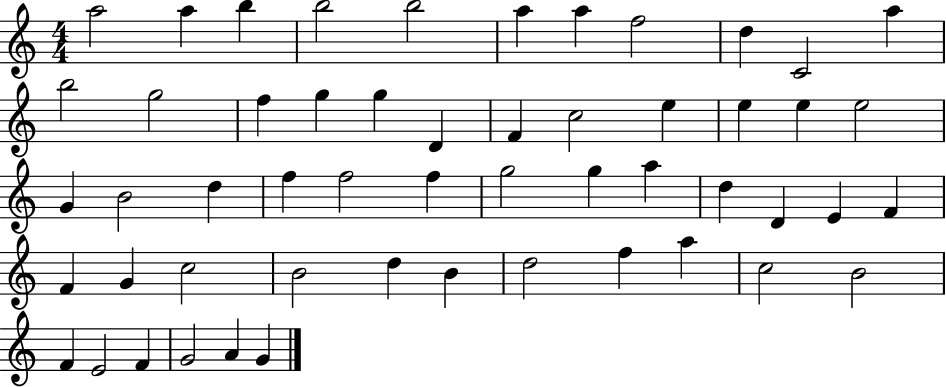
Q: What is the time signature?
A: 4/4